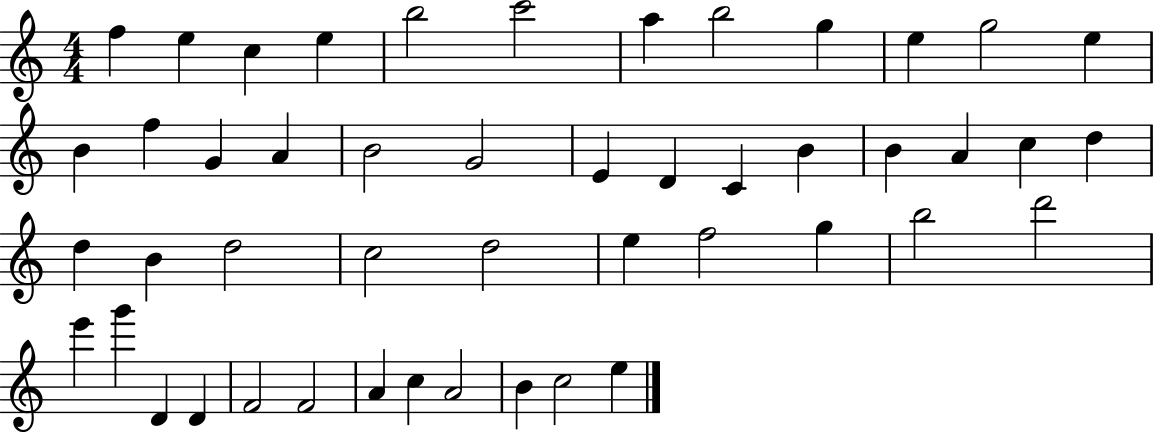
X:1
T:
M:4/4
L:1/8
K:C
f2 e2 c2 e2 | b4 c'4 | a2 b4 g2 | e2 g4 e2 |
B2 f2 G2 A2 | B4 G4 | E2 D2 C2 B2 | B2 A2 c2 d2 |
d2 B2 d4 | c4 d4 | e2 f4 g2 | b4 d'4 |
e'2 g'2 D2 D2 | F4 F4 | A2 c2 A4 | B2 c4 e2 |]